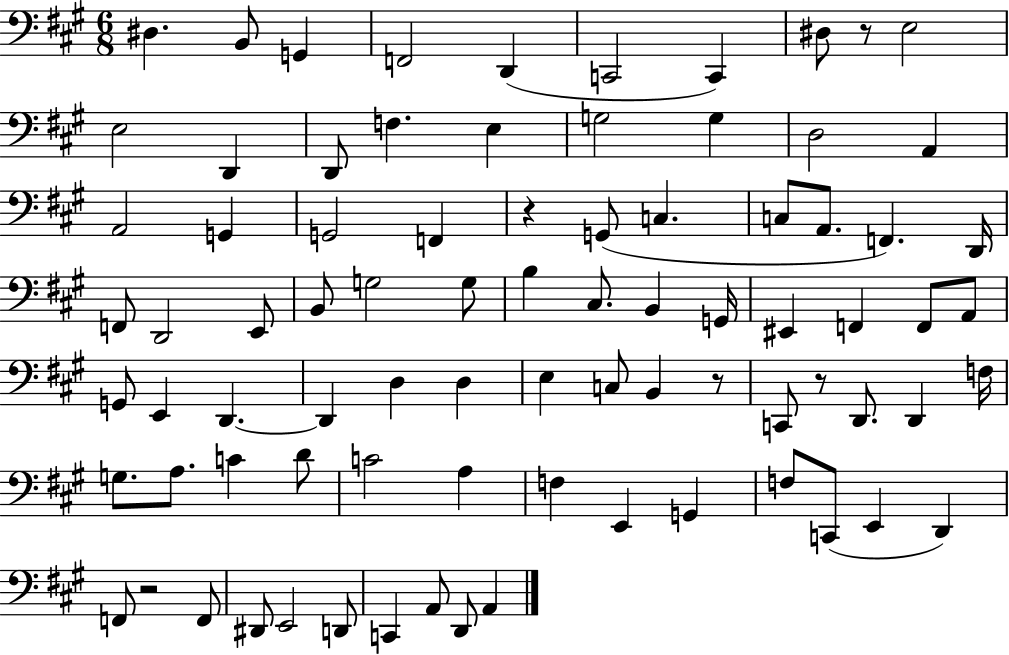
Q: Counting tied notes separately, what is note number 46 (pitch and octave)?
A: D2